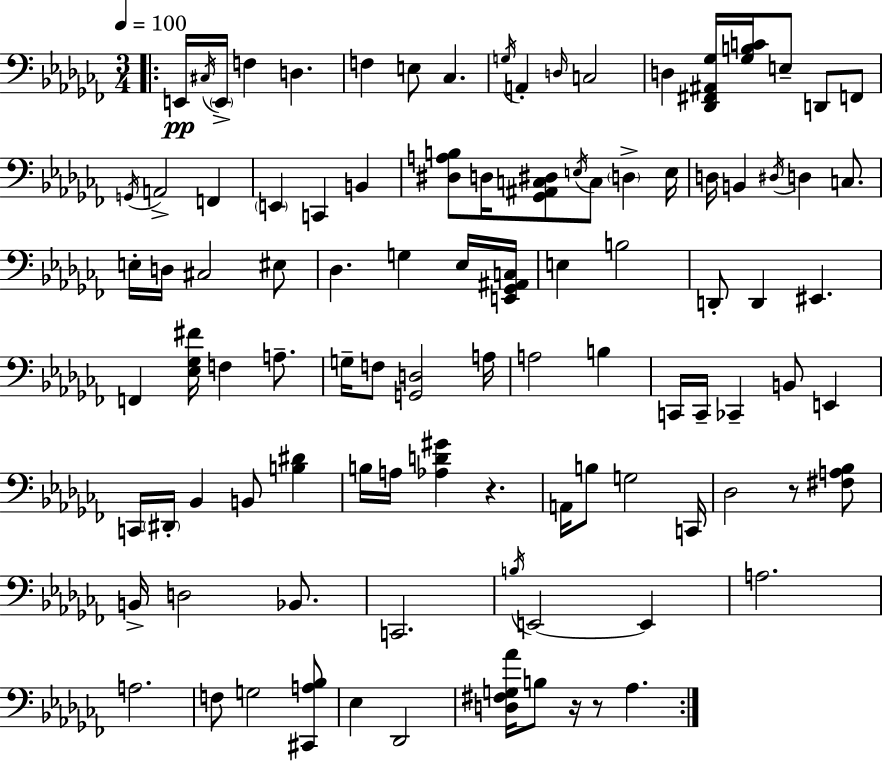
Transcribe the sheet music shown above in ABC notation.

X:1
T:
M:3/4
L:1/8
Q:1/4=100
K:Abm clef=bass
|: !pp!=E,,/2 {/^C,/2} !accent!=E,,/2 =F,2 =D,3 | =F,2 =E, C,3 | {/=G,/2} .=A,,2 {=D,/2} =C,4 | =D,2 [_D,,^F,,^A,,G,]/2 [G,=B,=C]/2 !tenuto!=E, =D,, =F,, |
{/=G,,/2} !accent!=A,,4 =F,,2 | =E,,2 =C,,2 =B,,2 | [^D,=A,=B,] =D,/2 [G,,^A,,=C,^D,] {/=E,/2} =C, !accent!=D,2 =E,/2 | =D,/2 =B,,2 {/^D,/2} =D,2 =C,3/2 |
.=E,/2 =D,/2 ^C,4 ^E, | D,3 =G,2 E,/2 [=E,,_G,,^A,,=C,]/2 | =E,2 =B,4 | .=D,, =D,,2 ^E,,3 |
=F,,2 [E,G,^F]/2 =F,2 !tenuto!=A,3/2 | !tenuto!=G,/2 =F, [=G,,=D,]4 =A,/2 | =A,4 =B,2 | =C,,/2 !tenuto!=C,,/2 !tenuto!_C,,2 =B,, =E,,2 |
=C,,/2 .^D,,/2 B,,2 =B,, [=B,^D]2 | =B,/2 =A,/2 [_A,=D^G]2 z3 | =A,,/2 =B, =G,4 =C,,/2 | D,4 z [^F,=A,B,] |
!accent!=B,,/2 =D,4 _B,,3/2 | =C,,6 | {/=B,/2} =E,,4- =E,,2 | =A,6 |
=A,6 | =F, =G,4 [^C,,=A,B,] | E,2 D,,4 | [=D,^F,=G,A]/2 =B, z/2 z A,3 :|